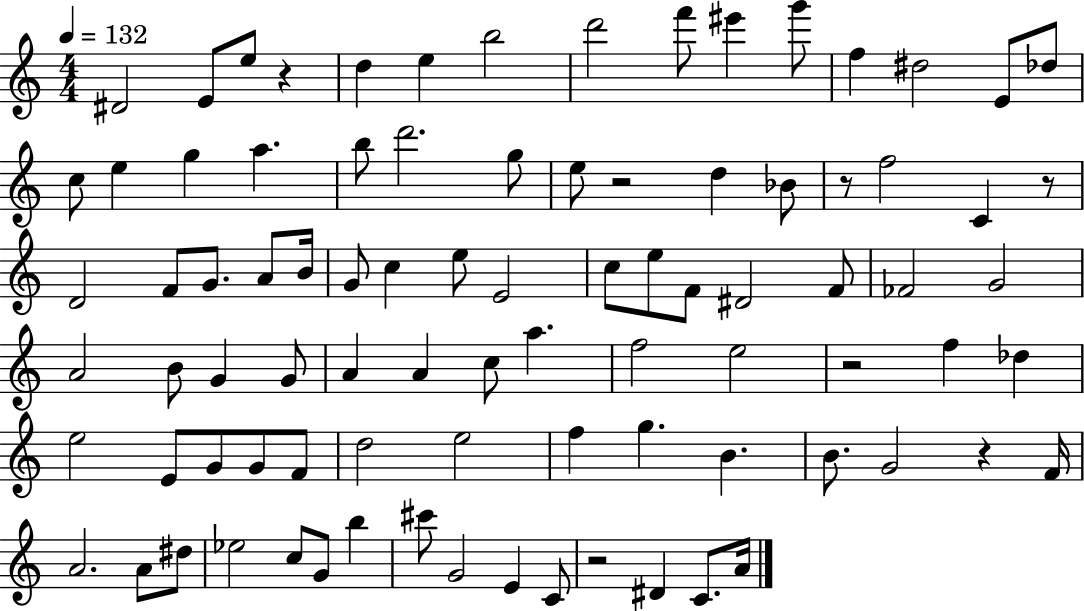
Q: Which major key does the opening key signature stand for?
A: C major